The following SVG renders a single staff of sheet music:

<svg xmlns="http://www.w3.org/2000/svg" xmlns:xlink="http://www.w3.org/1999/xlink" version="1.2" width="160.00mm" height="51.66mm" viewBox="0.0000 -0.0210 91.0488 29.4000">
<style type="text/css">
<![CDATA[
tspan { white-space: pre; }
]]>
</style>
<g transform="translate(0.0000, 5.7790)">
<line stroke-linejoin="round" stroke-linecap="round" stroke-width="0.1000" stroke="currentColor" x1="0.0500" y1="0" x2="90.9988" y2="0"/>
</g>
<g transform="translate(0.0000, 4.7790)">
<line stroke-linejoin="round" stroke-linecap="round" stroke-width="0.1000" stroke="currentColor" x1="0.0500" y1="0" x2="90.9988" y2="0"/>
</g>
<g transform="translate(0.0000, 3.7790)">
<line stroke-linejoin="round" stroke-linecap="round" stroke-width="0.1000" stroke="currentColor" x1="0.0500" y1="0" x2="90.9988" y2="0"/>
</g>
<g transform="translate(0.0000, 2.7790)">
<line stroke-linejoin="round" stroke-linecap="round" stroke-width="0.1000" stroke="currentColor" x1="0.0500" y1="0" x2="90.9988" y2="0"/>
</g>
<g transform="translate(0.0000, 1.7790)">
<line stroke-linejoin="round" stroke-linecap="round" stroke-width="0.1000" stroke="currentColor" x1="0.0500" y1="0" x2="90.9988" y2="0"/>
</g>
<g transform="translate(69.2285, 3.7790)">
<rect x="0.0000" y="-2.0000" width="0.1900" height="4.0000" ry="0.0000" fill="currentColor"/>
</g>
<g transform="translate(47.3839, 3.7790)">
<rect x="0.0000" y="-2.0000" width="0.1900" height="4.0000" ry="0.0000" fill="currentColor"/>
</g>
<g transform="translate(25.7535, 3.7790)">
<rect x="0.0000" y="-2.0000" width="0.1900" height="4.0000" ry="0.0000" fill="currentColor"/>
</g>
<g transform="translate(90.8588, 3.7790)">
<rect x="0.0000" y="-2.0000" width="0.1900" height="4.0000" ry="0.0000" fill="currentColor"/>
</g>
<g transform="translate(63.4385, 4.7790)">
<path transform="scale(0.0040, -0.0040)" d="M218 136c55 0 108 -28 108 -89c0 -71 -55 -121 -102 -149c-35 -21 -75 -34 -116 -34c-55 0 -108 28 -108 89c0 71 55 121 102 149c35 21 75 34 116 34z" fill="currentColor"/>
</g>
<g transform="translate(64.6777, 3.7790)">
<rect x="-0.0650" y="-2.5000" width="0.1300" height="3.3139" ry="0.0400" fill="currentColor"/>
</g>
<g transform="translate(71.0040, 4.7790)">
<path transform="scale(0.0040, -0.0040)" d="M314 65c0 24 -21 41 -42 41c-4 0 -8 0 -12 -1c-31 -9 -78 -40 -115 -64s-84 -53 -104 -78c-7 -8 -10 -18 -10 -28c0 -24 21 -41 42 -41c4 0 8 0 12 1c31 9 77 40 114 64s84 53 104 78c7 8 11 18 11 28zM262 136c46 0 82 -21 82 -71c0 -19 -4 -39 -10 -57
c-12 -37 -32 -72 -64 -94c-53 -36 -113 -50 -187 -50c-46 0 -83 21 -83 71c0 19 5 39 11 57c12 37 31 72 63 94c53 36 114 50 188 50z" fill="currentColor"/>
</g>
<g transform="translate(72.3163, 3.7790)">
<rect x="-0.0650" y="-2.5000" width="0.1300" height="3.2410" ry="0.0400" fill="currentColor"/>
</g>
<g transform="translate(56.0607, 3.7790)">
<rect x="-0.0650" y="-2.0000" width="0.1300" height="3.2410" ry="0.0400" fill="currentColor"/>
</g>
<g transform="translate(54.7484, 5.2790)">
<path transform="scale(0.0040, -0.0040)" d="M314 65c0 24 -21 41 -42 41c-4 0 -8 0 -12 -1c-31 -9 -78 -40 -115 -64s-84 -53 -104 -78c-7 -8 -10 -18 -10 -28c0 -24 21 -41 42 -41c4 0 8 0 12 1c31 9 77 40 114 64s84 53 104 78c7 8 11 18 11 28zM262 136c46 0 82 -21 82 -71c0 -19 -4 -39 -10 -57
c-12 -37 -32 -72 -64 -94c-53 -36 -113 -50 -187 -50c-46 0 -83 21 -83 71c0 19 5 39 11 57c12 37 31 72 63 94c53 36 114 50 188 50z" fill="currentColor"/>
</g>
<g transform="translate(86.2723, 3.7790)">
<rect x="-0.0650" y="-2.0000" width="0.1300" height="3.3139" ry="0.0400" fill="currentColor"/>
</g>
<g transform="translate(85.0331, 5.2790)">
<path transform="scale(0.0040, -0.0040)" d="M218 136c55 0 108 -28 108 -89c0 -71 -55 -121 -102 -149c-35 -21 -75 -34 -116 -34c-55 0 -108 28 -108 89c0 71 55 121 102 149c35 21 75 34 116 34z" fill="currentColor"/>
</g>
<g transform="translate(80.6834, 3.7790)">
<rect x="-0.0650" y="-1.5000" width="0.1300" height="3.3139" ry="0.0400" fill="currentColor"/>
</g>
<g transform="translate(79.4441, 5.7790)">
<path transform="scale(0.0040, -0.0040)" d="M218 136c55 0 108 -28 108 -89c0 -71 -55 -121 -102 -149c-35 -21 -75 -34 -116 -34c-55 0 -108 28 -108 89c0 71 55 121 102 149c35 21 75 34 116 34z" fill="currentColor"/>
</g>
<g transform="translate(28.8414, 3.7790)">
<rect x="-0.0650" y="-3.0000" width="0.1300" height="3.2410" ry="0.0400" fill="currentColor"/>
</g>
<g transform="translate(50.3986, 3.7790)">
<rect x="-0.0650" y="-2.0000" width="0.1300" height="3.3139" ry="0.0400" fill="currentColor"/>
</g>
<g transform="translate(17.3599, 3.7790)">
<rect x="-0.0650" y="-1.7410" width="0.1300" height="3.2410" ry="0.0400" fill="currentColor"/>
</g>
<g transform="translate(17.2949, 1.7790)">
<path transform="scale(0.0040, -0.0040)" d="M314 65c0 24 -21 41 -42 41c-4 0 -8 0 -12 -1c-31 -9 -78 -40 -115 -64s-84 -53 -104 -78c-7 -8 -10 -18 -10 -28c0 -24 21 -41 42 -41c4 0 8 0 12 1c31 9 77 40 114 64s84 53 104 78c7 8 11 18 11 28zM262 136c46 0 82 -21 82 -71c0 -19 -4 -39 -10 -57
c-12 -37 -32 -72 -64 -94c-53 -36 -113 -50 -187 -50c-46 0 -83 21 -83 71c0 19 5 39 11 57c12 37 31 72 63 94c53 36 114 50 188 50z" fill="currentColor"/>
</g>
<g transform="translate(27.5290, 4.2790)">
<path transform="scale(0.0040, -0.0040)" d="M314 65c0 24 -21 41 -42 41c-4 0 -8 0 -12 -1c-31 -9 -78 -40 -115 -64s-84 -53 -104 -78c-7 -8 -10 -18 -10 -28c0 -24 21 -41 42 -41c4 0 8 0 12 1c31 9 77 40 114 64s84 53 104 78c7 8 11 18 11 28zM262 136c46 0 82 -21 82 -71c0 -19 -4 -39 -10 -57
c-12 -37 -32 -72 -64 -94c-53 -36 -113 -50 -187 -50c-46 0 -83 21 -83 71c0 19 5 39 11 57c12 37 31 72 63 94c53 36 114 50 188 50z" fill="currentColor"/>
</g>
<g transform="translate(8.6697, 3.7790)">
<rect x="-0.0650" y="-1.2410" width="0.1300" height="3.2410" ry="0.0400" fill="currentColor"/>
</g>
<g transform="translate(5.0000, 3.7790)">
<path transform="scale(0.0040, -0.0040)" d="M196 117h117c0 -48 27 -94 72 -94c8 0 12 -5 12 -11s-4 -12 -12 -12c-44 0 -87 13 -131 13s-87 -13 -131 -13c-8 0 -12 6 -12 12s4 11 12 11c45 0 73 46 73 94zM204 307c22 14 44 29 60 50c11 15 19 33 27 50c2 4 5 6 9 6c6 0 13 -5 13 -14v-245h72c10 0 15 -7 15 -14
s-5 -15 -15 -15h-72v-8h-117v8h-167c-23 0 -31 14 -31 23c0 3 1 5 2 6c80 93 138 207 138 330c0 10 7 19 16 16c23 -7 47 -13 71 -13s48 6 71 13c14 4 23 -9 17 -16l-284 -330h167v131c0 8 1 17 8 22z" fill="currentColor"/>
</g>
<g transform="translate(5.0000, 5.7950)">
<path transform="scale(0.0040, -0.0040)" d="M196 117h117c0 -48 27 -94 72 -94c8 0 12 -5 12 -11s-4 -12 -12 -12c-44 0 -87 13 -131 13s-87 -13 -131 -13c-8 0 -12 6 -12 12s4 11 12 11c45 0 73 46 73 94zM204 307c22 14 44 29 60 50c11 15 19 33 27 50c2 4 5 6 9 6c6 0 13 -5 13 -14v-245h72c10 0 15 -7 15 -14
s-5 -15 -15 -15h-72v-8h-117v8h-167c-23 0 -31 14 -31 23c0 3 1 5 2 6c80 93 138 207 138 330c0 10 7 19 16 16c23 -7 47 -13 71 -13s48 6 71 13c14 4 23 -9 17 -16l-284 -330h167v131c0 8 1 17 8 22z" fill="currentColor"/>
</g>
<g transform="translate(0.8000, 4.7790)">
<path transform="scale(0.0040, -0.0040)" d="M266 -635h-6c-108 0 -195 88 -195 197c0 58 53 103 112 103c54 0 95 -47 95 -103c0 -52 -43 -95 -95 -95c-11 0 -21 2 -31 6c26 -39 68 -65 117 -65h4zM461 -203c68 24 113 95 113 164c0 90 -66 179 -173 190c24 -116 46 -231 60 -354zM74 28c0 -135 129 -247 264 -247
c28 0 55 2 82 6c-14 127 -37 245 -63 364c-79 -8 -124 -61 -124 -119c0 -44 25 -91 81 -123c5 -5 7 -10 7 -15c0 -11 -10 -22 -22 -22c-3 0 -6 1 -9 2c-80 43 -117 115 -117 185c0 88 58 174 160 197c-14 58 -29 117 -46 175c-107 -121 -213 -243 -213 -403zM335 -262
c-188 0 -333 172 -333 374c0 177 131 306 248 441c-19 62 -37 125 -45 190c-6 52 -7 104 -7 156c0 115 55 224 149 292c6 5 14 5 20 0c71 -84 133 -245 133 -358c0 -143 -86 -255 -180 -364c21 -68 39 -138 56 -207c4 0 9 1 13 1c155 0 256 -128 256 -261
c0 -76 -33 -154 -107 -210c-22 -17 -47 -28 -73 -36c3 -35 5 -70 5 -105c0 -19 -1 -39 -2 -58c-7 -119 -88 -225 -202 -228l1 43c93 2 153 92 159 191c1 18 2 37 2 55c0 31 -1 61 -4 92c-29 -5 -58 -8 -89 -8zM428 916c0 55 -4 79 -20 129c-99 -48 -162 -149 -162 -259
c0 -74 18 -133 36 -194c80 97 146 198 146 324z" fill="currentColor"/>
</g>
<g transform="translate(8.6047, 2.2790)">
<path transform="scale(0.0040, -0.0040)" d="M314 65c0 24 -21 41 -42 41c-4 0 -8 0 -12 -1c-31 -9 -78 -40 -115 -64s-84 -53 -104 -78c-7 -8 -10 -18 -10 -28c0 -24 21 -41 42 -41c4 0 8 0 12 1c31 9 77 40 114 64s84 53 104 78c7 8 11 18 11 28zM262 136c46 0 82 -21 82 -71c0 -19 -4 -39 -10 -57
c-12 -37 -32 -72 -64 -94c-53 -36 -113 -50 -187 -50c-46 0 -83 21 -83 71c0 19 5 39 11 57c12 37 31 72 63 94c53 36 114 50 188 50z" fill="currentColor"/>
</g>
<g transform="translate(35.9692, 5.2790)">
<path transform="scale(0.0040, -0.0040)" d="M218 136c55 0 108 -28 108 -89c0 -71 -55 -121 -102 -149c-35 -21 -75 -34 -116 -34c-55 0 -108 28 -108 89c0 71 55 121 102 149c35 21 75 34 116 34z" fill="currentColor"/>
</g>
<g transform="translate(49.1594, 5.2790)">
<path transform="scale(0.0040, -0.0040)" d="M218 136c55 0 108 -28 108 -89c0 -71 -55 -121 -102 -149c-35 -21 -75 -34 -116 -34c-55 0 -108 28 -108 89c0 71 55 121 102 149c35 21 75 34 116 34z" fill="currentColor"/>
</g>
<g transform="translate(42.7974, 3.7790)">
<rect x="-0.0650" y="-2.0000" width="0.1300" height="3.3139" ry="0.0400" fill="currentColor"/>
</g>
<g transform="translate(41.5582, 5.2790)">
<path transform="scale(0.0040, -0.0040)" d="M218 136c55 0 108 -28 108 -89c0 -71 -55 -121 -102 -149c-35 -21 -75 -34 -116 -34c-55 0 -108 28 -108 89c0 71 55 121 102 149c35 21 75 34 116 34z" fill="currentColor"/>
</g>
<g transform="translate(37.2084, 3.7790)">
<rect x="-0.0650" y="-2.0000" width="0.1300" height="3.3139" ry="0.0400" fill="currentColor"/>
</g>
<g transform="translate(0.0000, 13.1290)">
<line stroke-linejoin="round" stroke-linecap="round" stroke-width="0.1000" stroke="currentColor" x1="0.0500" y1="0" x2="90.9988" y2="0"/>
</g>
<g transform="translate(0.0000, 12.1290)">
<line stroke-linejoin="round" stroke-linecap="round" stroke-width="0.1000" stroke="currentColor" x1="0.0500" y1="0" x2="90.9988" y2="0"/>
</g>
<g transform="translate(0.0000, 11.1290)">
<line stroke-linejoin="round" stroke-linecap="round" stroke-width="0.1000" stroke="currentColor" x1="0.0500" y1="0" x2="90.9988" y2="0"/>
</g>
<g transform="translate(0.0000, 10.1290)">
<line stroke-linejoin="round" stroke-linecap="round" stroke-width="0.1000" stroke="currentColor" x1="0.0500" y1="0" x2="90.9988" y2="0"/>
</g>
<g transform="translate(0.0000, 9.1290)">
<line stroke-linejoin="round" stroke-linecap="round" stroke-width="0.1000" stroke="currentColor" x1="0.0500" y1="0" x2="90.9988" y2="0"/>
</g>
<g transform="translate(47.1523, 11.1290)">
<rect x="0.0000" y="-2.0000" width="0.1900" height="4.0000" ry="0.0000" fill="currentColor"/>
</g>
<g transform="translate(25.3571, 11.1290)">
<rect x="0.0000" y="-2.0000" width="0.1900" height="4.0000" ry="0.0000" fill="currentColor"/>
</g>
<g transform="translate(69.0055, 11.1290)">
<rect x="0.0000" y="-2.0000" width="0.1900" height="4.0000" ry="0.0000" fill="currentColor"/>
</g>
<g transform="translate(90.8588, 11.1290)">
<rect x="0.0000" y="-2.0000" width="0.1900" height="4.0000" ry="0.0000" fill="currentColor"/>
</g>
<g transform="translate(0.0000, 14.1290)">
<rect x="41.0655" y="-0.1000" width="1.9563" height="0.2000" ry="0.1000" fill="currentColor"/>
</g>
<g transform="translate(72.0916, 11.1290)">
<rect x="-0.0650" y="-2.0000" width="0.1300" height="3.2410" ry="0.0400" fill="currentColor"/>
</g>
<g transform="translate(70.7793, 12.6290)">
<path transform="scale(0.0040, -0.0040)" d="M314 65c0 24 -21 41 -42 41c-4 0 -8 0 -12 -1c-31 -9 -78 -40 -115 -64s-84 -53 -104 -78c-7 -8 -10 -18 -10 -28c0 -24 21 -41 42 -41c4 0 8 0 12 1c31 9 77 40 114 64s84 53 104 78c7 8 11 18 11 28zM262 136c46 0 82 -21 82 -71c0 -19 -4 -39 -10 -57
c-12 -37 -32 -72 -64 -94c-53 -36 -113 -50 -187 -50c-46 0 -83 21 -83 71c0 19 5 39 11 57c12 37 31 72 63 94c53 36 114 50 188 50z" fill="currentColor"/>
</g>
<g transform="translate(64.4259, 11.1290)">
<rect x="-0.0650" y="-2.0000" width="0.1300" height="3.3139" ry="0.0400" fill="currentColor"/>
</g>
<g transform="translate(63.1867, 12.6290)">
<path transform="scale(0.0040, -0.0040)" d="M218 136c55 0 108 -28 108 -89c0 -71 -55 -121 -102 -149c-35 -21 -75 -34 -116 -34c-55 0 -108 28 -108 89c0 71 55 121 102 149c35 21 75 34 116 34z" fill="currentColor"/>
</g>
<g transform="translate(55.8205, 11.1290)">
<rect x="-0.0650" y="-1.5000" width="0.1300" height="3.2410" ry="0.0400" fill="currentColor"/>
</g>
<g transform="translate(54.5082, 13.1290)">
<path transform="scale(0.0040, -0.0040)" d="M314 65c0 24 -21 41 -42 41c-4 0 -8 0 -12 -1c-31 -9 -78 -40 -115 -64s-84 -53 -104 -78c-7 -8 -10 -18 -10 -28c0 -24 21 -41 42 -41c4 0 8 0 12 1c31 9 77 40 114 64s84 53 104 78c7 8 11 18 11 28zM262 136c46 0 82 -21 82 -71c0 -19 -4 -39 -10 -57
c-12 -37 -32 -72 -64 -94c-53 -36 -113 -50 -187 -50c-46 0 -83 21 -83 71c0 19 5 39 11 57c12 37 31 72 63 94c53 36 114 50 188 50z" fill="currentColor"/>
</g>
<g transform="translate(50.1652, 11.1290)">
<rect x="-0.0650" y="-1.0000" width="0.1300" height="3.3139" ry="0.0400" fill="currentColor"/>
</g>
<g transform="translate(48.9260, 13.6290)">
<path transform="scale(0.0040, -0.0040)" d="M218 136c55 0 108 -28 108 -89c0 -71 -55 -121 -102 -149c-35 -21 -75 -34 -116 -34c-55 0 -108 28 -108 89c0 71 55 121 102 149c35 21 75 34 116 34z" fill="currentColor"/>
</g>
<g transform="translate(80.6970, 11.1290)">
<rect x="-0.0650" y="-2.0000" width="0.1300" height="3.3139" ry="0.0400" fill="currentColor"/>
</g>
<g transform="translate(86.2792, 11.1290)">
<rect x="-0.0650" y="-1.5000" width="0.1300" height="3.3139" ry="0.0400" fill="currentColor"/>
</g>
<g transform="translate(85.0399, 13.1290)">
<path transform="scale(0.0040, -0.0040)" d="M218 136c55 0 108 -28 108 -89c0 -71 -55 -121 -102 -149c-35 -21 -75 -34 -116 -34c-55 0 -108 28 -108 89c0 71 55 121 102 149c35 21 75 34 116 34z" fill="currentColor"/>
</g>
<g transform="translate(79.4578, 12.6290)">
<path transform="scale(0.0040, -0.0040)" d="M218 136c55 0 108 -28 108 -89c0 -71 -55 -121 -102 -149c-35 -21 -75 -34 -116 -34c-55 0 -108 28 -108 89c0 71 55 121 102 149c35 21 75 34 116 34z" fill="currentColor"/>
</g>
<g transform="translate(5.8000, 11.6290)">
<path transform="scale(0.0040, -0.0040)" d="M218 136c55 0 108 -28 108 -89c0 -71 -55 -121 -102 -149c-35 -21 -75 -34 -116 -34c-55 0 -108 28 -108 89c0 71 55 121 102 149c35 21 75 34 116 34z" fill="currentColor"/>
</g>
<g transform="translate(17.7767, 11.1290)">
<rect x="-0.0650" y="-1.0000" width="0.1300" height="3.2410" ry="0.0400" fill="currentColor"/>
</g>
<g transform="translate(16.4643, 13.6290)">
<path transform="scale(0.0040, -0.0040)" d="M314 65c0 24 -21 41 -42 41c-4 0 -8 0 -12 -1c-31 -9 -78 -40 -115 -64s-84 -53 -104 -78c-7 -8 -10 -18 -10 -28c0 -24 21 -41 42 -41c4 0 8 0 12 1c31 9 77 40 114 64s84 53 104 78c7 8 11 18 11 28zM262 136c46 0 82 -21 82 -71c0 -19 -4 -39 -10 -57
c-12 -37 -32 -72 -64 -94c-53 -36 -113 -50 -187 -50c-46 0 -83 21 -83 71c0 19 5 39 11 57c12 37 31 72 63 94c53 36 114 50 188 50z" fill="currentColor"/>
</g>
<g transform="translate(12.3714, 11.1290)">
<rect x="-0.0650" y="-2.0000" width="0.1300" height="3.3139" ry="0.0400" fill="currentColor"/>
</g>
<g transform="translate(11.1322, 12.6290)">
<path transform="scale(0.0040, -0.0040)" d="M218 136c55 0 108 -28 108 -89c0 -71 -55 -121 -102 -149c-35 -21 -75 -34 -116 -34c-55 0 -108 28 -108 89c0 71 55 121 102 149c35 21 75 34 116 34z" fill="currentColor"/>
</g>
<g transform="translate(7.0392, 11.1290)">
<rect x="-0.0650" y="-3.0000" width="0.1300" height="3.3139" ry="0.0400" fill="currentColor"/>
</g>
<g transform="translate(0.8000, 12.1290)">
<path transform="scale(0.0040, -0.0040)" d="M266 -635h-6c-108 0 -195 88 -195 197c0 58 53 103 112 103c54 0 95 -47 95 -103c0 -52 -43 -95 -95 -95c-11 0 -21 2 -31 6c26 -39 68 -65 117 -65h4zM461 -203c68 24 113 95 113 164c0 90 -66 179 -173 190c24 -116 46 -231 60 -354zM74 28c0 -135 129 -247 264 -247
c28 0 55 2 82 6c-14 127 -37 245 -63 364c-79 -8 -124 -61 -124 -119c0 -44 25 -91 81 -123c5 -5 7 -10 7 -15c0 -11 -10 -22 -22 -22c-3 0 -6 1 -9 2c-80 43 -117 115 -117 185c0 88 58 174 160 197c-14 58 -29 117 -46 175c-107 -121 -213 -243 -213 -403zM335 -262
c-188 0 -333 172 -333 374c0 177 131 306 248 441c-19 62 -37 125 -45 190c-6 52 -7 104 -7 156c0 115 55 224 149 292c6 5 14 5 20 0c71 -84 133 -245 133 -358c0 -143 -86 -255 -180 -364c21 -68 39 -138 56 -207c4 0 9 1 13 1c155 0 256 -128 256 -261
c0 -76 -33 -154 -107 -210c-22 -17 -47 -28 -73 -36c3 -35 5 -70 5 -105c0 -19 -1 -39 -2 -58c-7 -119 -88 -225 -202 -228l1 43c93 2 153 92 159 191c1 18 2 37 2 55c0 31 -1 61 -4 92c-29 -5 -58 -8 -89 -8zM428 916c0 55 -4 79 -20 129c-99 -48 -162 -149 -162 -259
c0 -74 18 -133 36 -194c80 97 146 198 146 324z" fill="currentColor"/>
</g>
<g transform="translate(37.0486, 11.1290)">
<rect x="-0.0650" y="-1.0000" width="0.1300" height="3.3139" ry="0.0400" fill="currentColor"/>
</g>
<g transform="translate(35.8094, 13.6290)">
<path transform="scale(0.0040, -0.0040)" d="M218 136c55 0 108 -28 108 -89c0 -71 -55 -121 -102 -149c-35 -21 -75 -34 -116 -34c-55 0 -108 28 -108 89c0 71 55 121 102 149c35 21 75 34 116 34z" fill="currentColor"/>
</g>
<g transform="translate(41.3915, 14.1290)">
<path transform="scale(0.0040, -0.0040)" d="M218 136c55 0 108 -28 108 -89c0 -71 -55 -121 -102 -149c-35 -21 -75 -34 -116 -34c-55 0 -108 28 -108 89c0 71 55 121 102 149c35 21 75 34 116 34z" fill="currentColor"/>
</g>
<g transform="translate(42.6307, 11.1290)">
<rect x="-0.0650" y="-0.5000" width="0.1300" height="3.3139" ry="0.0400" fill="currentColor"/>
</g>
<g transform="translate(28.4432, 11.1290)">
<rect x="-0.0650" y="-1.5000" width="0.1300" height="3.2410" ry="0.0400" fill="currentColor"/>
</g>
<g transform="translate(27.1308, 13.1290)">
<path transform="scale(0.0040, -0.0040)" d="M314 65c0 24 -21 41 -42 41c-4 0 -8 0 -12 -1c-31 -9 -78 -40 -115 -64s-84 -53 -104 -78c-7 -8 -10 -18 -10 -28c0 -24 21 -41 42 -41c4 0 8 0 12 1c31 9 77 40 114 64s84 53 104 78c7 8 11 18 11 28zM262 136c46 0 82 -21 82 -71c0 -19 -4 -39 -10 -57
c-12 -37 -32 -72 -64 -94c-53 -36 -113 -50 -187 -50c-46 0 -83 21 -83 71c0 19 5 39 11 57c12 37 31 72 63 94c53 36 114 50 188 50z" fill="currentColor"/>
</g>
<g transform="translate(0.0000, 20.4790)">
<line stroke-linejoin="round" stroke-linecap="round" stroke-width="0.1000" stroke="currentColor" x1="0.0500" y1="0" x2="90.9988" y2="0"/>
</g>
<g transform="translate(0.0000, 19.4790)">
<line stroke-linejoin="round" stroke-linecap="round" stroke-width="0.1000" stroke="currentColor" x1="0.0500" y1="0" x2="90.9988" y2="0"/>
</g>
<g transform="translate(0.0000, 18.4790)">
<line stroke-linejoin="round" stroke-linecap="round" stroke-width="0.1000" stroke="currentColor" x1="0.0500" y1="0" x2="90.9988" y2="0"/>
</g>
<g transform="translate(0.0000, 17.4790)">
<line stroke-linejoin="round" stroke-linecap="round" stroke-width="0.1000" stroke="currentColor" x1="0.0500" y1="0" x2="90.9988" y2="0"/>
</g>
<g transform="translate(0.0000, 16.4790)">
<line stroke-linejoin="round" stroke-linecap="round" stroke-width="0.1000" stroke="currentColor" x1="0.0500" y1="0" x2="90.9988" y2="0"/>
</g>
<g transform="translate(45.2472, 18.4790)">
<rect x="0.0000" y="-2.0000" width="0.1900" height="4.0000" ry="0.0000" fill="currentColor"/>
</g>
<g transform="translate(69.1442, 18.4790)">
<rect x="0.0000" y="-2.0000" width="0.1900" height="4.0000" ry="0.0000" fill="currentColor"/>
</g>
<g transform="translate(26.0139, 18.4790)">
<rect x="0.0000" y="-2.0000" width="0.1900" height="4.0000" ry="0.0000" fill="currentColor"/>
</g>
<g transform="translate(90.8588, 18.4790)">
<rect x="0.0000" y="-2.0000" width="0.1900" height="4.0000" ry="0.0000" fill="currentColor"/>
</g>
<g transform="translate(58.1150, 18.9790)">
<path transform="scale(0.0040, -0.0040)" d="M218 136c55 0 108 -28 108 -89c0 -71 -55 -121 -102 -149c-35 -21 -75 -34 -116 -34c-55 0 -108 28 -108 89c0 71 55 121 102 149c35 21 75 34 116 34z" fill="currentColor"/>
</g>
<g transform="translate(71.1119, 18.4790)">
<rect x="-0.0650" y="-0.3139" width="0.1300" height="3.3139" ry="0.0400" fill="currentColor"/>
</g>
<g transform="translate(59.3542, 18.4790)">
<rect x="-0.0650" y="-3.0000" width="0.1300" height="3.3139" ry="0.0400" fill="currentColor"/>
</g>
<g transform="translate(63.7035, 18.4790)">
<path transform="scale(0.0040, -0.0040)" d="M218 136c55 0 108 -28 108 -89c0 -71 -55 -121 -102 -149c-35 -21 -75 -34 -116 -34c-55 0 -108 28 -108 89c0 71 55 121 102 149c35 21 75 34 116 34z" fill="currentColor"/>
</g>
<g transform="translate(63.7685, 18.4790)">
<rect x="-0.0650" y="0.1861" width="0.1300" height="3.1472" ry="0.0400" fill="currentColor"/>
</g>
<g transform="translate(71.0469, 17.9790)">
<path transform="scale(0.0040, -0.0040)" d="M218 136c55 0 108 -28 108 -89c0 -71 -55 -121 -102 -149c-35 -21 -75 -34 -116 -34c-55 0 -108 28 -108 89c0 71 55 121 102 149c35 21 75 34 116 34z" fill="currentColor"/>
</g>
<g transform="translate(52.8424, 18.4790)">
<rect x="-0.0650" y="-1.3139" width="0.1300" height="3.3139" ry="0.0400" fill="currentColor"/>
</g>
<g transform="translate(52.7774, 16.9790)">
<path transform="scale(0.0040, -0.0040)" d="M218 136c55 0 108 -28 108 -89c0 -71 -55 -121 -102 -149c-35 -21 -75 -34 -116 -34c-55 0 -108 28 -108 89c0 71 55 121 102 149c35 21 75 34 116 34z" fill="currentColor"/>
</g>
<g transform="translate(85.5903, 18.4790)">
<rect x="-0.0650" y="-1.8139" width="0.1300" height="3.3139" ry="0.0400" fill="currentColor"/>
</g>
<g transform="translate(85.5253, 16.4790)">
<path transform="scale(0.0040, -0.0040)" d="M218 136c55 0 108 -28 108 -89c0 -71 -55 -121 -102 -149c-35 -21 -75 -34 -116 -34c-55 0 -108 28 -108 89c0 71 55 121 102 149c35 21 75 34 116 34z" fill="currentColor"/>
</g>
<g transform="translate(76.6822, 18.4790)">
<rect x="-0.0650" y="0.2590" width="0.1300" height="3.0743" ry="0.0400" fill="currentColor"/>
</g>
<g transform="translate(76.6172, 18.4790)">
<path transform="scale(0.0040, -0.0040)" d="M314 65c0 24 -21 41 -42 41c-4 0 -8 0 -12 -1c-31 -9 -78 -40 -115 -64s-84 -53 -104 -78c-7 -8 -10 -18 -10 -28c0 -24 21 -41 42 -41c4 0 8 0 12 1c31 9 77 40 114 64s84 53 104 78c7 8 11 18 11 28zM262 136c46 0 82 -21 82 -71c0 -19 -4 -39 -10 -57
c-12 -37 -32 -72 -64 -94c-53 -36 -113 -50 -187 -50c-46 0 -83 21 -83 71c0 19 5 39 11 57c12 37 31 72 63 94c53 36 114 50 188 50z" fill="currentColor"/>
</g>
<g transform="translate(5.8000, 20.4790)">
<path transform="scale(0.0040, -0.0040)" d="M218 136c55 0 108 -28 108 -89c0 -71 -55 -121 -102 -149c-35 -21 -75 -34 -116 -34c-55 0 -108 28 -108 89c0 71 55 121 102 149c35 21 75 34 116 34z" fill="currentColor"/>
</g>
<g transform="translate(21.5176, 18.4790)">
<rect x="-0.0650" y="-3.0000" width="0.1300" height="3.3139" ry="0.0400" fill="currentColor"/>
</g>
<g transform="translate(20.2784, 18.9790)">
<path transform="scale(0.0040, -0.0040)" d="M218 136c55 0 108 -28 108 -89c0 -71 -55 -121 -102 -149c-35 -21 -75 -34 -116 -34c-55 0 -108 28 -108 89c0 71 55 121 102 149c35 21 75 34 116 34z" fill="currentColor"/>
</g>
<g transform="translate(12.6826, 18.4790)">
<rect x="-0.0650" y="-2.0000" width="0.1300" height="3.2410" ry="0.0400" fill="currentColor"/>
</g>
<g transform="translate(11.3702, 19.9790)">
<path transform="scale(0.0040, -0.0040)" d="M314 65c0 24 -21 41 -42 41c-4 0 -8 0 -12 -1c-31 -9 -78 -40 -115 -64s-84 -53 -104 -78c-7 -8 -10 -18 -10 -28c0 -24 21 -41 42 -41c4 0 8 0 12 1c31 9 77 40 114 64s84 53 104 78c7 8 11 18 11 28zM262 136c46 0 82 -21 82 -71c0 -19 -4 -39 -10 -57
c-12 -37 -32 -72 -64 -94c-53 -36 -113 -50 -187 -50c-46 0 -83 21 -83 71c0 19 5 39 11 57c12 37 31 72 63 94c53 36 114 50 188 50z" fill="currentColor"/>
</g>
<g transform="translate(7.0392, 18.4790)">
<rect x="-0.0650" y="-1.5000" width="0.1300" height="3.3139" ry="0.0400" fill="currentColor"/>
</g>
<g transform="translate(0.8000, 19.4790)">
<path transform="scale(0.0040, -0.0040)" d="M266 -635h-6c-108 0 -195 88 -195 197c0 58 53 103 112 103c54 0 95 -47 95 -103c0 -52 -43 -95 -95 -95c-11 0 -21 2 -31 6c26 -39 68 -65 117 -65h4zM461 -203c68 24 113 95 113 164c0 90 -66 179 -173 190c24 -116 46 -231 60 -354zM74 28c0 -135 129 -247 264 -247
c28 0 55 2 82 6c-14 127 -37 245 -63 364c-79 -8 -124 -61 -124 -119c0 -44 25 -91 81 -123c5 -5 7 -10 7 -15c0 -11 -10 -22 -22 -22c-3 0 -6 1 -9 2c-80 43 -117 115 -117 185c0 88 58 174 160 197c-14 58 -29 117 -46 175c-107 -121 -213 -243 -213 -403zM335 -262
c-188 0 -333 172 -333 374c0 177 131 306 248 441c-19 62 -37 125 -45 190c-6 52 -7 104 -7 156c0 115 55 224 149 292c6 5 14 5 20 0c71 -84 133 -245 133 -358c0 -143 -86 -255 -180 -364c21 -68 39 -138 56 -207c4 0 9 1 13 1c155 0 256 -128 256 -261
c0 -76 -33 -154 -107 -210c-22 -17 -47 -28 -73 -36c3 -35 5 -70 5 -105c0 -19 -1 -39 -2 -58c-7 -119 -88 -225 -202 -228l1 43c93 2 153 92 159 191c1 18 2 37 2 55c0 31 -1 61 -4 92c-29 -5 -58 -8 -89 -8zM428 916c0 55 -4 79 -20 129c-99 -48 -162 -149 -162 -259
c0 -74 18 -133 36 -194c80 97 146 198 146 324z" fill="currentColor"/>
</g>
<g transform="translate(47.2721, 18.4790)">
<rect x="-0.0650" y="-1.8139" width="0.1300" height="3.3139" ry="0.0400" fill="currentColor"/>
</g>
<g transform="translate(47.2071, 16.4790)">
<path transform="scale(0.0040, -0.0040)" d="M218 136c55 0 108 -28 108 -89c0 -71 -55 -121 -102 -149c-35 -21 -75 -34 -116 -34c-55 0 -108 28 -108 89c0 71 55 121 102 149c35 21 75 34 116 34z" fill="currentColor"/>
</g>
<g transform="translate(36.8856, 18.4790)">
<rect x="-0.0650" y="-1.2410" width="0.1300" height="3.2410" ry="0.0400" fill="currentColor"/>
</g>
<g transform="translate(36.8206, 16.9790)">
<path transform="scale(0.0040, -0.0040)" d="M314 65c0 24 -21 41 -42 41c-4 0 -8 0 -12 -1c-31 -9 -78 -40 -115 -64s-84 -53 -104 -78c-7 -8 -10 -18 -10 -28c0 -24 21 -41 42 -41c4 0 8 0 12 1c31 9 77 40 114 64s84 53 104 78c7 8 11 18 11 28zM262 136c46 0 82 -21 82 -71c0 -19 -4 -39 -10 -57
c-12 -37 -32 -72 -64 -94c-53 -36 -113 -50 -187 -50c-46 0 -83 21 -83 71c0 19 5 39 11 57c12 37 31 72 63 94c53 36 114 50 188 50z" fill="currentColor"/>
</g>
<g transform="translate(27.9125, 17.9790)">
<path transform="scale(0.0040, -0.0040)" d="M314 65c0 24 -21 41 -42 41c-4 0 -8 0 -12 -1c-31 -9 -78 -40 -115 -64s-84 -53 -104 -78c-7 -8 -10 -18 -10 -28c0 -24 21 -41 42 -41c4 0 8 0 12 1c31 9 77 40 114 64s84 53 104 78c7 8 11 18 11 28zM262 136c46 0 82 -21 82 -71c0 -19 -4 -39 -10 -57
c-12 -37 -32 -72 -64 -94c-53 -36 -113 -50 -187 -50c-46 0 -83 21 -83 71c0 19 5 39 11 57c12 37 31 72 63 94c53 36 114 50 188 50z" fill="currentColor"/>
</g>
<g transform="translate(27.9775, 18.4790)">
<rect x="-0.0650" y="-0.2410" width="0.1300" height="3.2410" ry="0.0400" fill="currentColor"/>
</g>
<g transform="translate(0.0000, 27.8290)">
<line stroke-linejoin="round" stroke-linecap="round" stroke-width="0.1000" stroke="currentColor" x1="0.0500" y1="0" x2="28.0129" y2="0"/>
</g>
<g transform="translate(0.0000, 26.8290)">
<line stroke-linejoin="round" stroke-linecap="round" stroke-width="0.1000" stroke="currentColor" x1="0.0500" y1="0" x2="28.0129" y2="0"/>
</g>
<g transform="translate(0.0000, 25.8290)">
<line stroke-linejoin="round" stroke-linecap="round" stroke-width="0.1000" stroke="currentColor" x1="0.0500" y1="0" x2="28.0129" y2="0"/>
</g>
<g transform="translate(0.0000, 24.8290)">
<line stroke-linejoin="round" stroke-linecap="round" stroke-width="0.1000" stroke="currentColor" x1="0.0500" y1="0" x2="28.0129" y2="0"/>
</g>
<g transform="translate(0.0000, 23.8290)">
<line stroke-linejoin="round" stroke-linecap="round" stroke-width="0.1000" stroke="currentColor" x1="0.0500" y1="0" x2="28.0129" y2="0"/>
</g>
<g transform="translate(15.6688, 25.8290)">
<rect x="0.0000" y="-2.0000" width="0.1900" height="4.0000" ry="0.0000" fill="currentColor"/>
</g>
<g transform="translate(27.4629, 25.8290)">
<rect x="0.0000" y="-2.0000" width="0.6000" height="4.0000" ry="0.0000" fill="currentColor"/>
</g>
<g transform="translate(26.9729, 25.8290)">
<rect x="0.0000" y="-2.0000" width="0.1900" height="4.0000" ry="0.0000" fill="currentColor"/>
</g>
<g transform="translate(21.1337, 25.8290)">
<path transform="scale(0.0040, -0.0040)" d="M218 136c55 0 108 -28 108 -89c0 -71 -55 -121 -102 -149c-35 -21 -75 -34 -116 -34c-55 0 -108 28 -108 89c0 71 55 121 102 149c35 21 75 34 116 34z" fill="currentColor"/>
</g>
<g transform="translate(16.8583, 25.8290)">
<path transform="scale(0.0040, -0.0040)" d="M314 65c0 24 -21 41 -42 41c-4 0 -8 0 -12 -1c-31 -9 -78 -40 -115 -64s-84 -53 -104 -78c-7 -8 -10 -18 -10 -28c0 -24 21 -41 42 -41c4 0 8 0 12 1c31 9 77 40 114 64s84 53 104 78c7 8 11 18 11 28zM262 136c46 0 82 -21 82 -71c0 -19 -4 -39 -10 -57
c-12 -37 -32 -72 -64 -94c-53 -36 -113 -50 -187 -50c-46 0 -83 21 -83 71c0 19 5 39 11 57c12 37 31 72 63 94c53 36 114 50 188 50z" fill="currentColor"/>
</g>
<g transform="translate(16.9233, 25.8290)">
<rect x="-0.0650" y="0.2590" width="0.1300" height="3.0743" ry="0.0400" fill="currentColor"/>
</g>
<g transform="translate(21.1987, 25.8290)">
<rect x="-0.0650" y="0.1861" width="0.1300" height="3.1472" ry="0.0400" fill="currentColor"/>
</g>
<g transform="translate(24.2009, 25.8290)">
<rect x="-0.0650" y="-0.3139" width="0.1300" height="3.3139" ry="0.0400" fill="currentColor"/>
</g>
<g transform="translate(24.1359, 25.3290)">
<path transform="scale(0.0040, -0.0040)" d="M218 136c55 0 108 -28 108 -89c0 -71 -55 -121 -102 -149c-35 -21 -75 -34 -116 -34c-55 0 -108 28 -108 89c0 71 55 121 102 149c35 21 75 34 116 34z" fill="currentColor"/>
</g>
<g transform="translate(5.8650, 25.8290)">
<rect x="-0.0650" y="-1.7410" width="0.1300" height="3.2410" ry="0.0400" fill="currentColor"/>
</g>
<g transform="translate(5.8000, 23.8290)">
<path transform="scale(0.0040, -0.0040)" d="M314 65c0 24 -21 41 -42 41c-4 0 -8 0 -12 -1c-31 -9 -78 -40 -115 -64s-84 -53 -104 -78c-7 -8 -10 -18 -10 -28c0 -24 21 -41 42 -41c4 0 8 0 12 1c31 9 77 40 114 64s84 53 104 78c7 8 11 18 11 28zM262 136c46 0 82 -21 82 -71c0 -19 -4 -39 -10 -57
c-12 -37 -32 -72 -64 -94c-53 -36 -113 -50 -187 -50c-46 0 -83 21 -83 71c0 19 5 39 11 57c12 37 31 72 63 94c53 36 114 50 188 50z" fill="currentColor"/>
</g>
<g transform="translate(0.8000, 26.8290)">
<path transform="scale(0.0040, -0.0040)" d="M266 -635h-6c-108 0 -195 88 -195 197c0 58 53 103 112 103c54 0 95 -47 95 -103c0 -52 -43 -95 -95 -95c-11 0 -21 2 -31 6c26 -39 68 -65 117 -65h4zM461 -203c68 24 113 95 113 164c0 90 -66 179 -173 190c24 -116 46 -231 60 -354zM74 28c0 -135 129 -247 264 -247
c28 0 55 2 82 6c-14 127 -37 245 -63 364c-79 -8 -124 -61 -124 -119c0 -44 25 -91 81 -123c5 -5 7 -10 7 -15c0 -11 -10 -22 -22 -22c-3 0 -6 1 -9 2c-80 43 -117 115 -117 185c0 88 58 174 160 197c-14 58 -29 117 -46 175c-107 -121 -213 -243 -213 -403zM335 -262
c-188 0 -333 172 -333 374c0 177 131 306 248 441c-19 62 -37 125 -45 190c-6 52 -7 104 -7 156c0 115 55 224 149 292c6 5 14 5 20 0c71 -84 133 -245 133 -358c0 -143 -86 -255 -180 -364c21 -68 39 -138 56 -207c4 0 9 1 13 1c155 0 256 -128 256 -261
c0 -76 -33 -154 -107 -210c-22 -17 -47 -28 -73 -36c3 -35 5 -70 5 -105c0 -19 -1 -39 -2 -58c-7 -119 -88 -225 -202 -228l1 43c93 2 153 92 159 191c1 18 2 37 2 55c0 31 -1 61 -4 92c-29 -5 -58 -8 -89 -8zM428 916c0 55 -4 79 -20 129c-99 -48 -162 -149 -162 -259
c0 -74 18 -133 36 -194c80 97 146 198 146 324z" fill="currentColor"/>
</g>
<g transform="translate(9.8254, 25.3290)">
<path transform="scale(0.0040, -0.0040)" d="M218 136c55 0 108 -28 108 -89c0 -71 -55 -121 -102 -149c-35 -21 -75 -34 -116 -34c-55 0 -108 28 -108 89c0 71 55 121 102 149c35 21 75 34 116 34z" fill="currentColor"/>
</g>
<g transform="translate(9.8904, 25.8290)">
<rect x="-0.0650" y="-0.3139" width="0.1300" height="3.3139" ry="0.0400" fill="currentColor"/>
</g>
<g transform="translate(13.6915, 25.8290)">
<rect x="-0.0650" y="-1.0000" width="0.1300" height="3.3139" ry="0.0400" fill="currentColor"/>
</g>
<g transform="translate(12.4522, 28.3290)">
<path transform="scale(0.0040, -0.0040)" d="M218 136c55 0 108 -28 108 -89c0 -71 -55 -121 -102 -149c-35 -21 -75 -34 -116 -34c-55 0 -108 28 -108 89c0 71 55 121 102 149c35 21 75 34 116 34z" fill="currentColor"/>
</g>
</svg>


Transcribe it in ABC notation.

X:1
T:
M:4/4
L:1/8
K:C
e4 f4 | A4 F2 F2 | F2 F4 G2 | G4 E2 F2 |
A2 F2 D4 | E4 D2 C2 | D2 E4 F2 | F4 F2 E2 |
E2 F4 A2 | c4 e4 | f2 e2 A2 B2 | c2 B4 f2 |
f4 c2 D2 | B4 B2 c2 |]